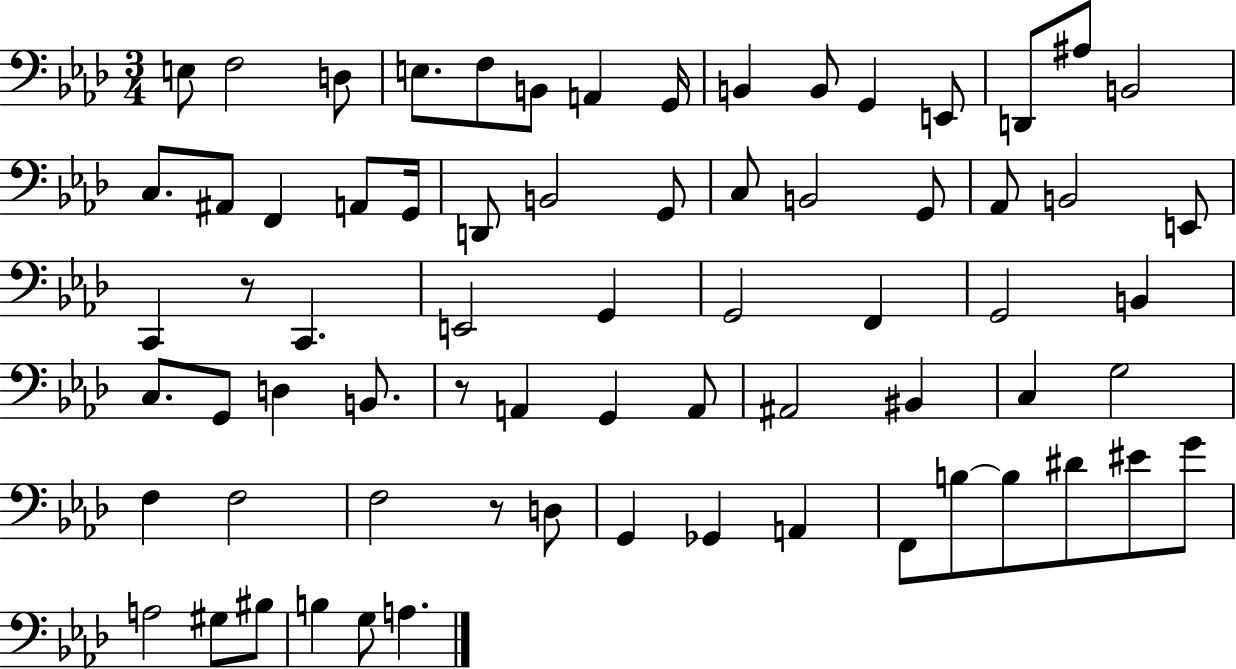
{
  \clef bass
  \numericTimeSignature
  \time 3/4
  \key aes \major
  e8 f2 d8 | e8. f8 b,8 a,4 g,16 | b,4 b,8 g,4 e,8 | d,8 ais8 b,2 | \break c8. ais,8 f,4 a,8 g,16 | d,8 b,2 g,8 | c8 b,2 g,8 | aes,8 b,2 e,8 | \break c,4 r8 c,4. | e,2 g,4 | g,2 f,4 | g,2 b,4 | \break c8. g,8 d4 b,8. | r8 a,4 g,4 a,8 | ais,2 bis,4 | c4 g2 | \break f4 f2 | f2 r8 d8 | g,4 ges,4 a,4 | f,8 b8~ b8 dis'8 eis'8 g'8 | \break a2 gis8 bis8 | b4 g8 a4. | \bar "|."
}